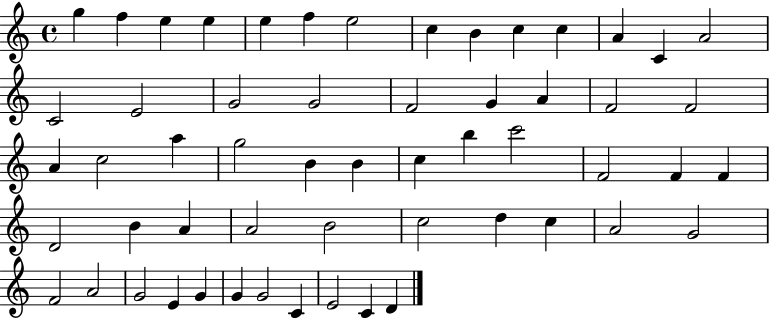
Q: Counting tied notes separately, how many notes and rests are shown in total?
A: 56